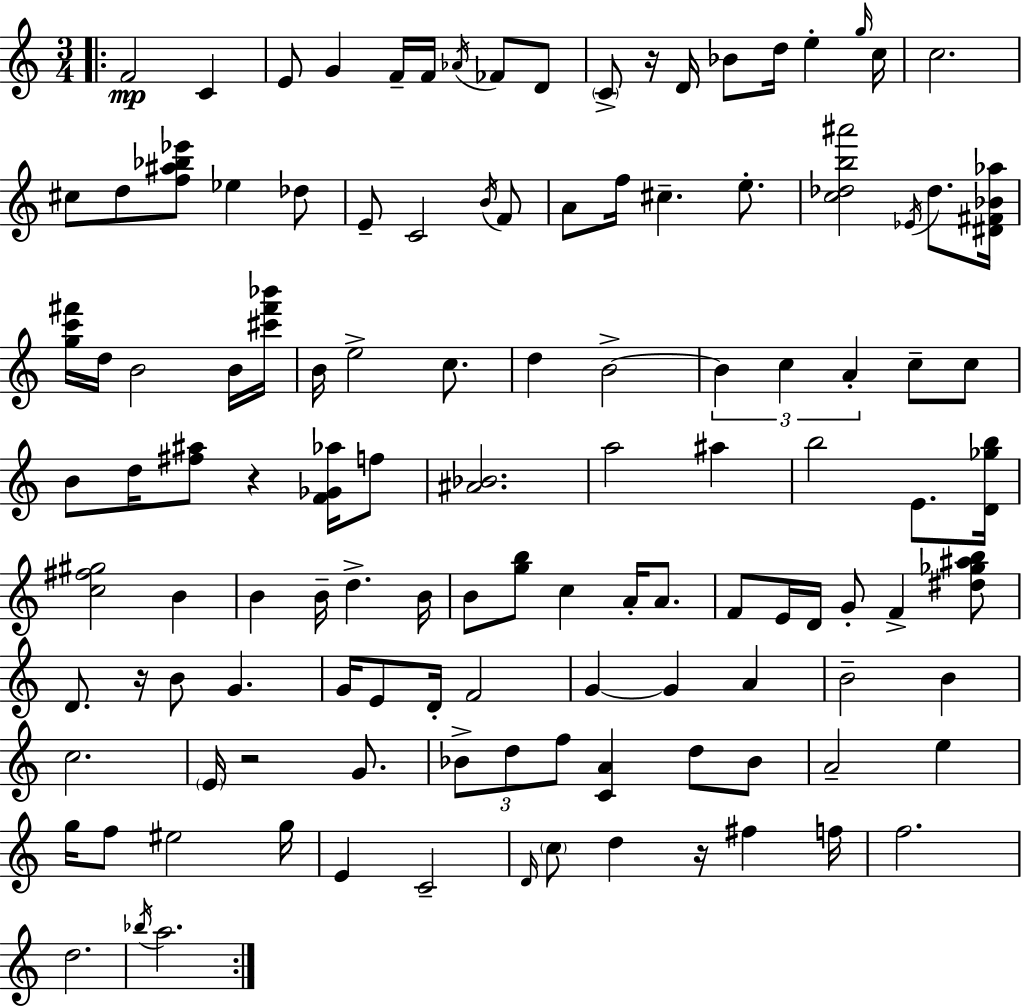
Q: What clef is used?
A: treble